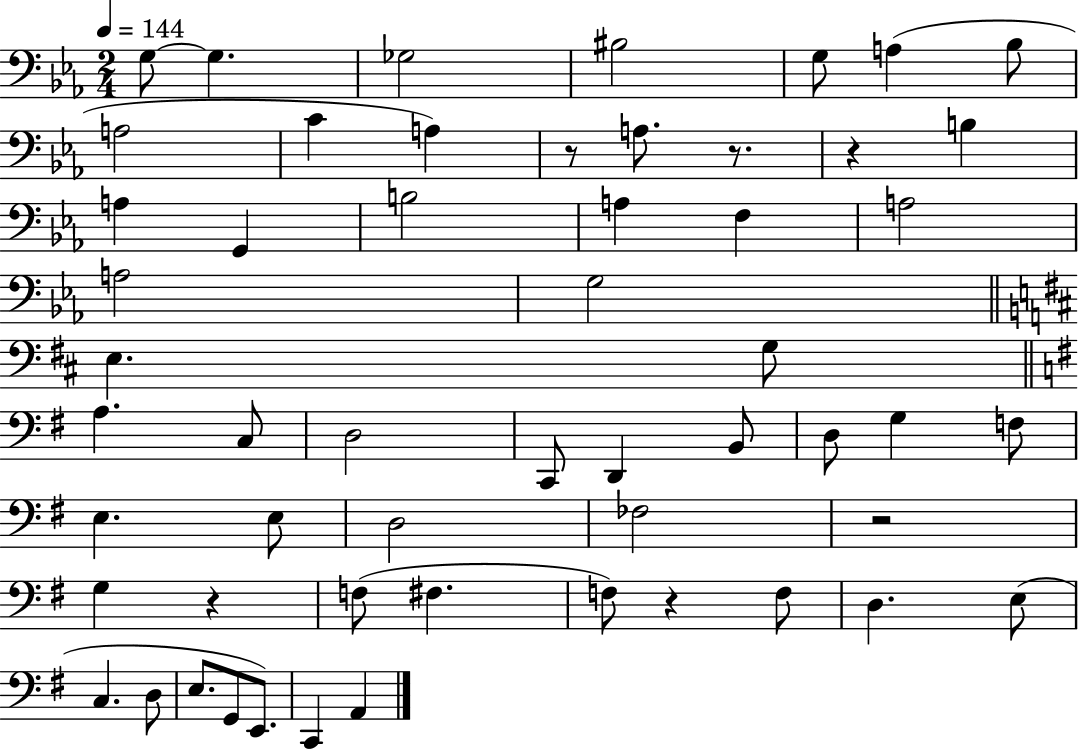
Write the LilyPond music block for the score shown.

{
  \clef bass
  \numericTimeSignature
  \time 2/4
  \key ees \major
  \tempo 4 = 144
  g8~ g4. | ges2 | bis2 | g8 a4( bes8 | \break a2 | c'4 a4) | r8 a8. r8. | r4 b4 | \break a4 g,4 | b2 | a4 f4 | a2 | \break a2 | g2 | \bar "||" \break \key d \major e4. g8 | \bar "||" \break \key g \major a4. c8 | d2 | c,8 d,4 b,8 | d8 g4 f8 | \break e4. e8 | d2 | fes2 | r2 | \break g4 r4 | f8( fis4. | f8) r4 f8 | d4. e8( | \break c4. d8 | e8. g,8 e,8.) | c,4 a,4 | \bar "|."
}